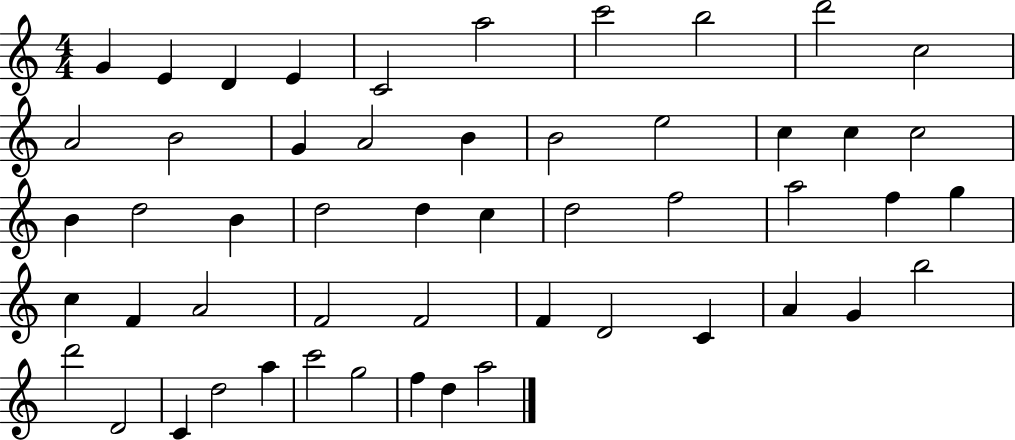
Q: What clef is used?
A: treble